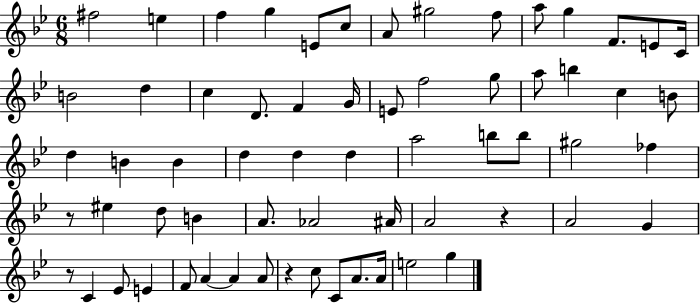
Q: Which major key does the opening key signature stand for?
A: Bb major